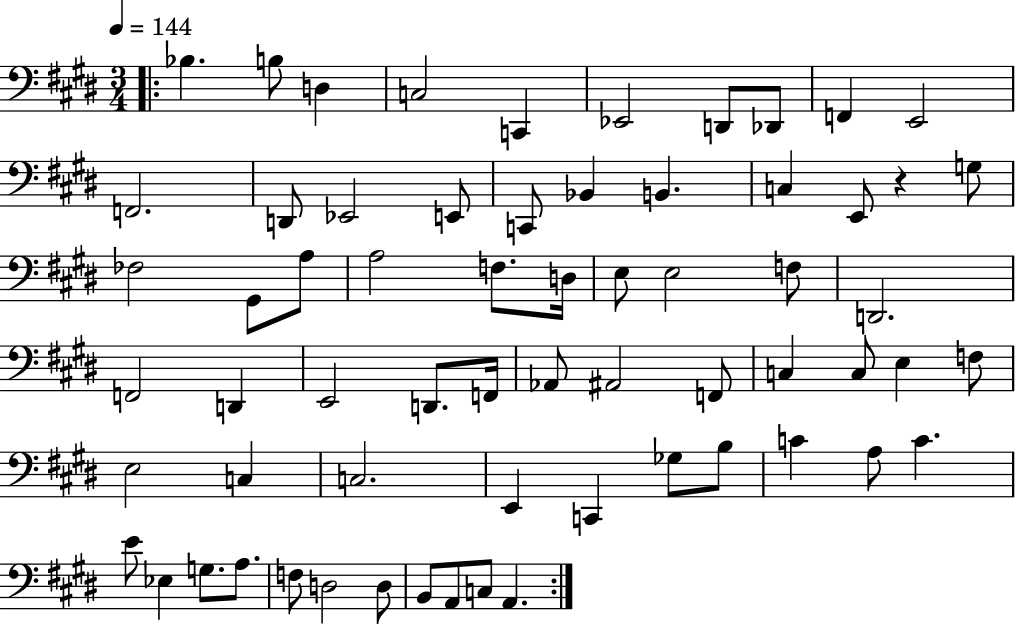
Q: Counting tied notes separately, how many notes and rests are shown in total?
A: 64